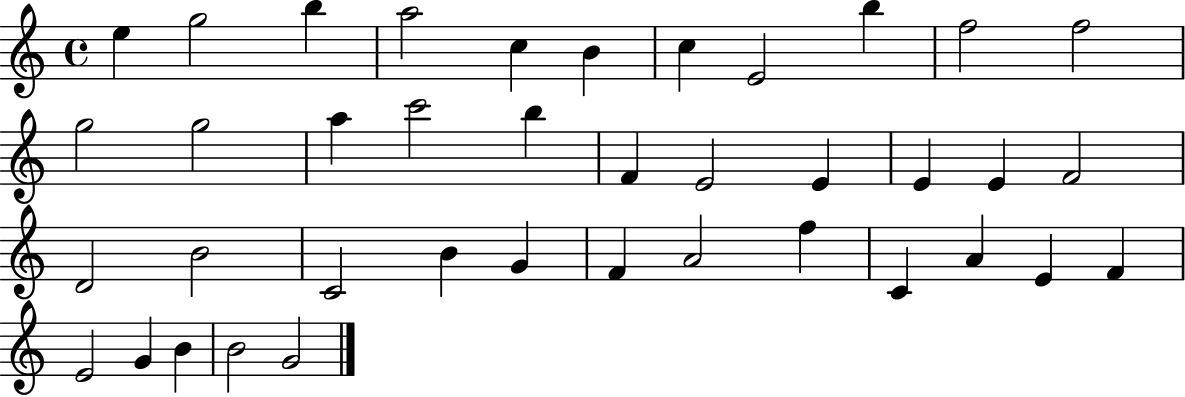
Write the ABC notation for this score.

X:1
T:
M:C
L:1/8
K:C
e2 g4 b2 | a4 c2 B2 | c2 E4 b2 | f4 f4 |
g4 g4 | a2 c'4 b2 | F2 E4 E2 | E2 E2 F4 |
D4 B4 | C4 B2 G2 | F2 A4 f2 | C2 A2 E2 F2 |
E4 G2 B2 | B4 G4 |]